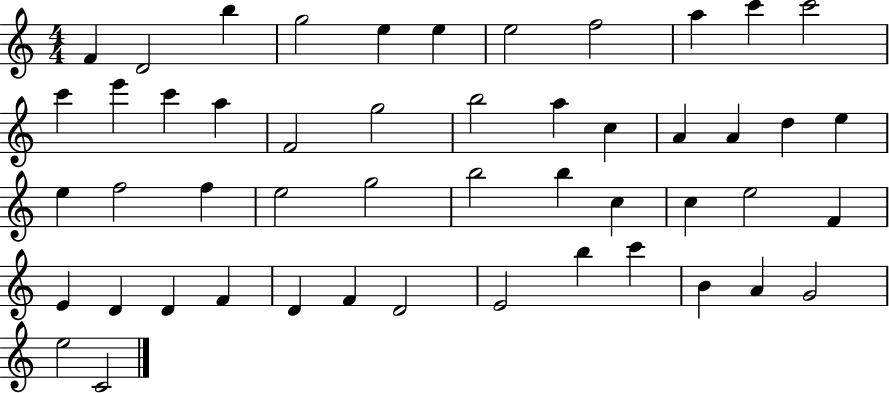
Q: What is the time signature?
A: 4/4